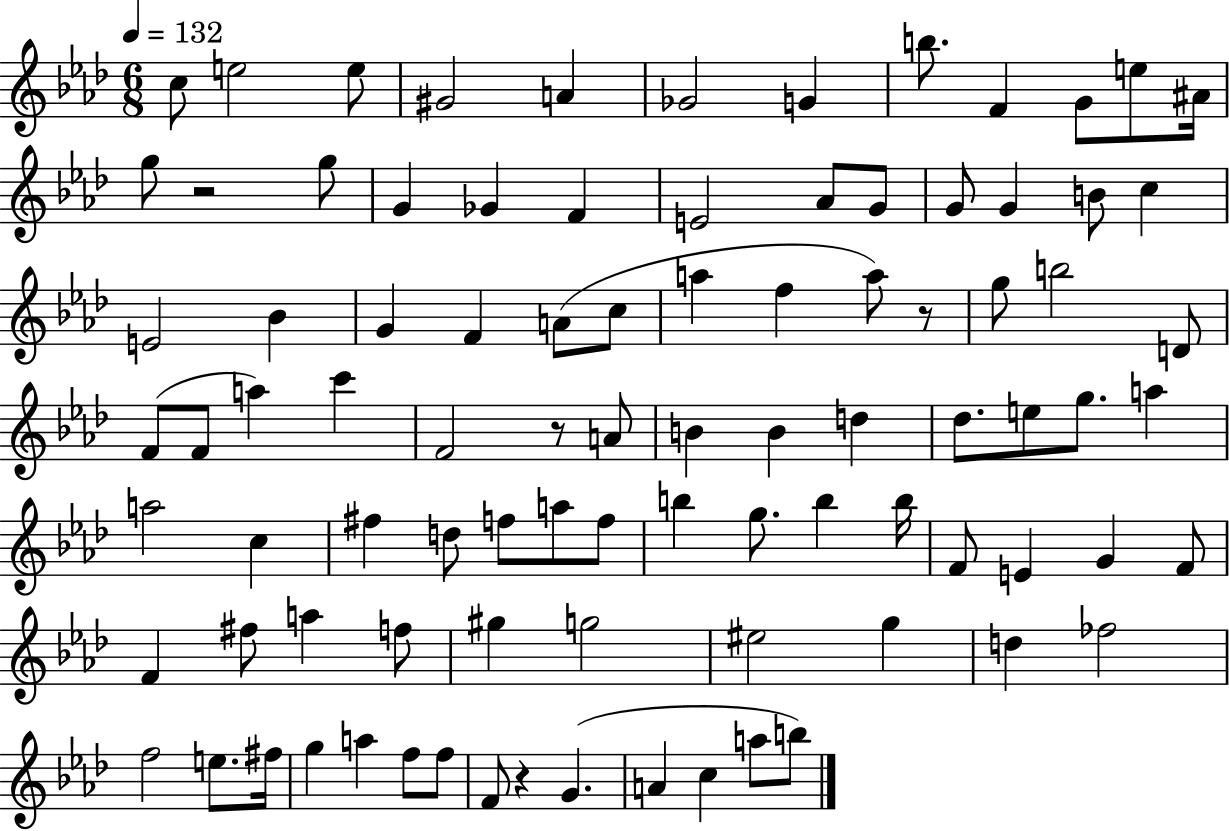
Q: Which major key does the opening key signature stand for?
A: Ab major